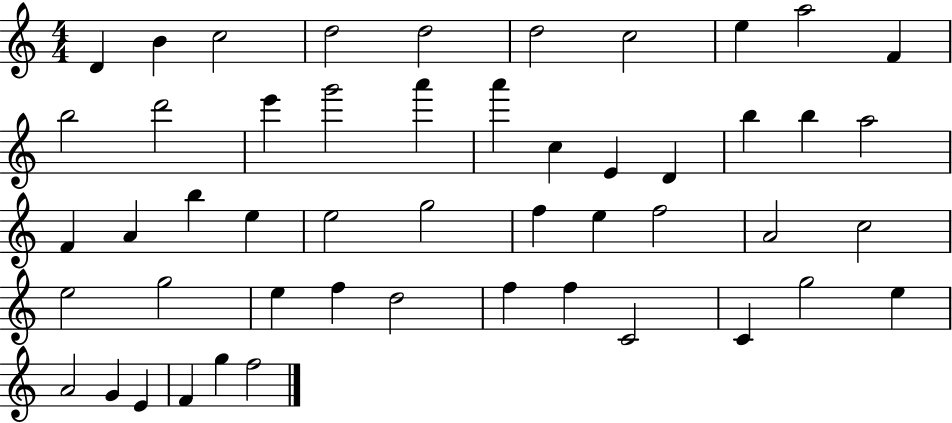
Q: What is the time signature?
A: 4/4